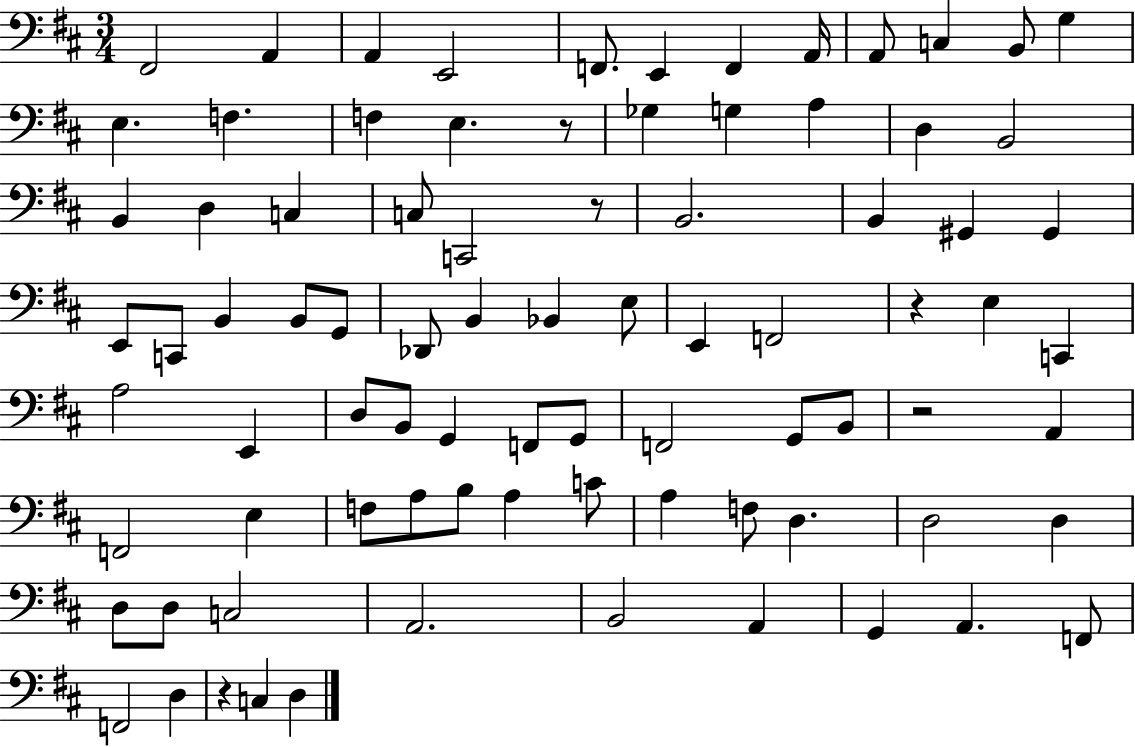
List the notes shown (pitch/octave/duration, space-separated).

F#2/h A2/q A2/q E2/h F2/e. E2/q F2/q A2/s A2/e C3/q B2/e G3/q E3/q. F3/q. F3/q E3/q. R/e Gb3/q G3/q A3/q D3/q B2/h B2/q D3/q C3/q C3/e C2/h R/e B2/h. B2/q G#2/q G#2/q E2/e C2/e B2/q B2/e G2/e Db2/e B2/q Bb2/q E3/e E2/q F2/h R/q E3/q C2/q A3/h E2/q D3/e B2/e G2/q F2/e G2/e F2/h G2/e B2/e R/h A2/q F2/h E3/q F3/e A3/e B3/e A3/q C4/e A3/q F3/e D3/q. D3/h D3/q D3/e D3/e C3/h A2/h. B2/h A2/q G2/q A2/q. F2/e F2/h D3/q R/q C3/q D3/q